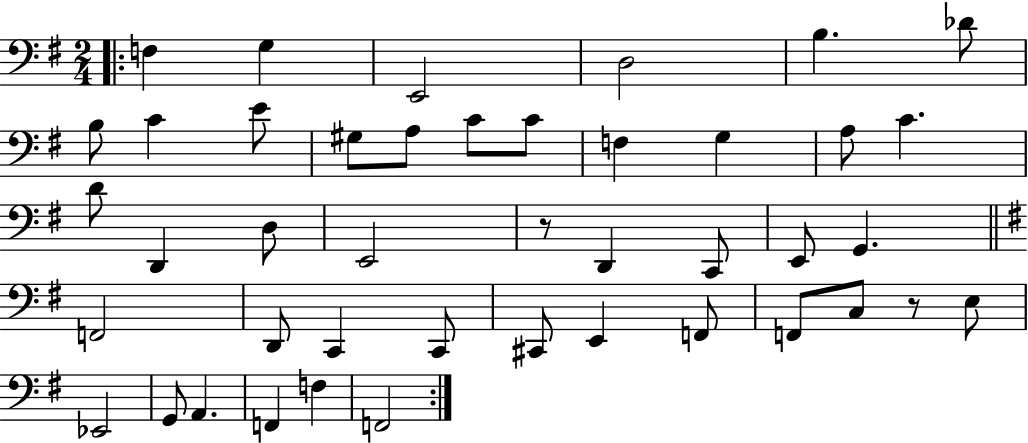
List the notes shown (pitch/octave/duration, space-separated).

F3/q G3/q E2/h D3/h B3/q. Db4/e B3/e C4/q E4/e G#3/e A3/e C4/e C4/e F3/q G3/q A3/e C4/q. D4/e D2/q D3/e E2/h R/e D2/q C2/e E2/e G2/q. F2/h D2/e C2/q C2/e C#2/e E2/q F2/e F2/e C3/e R/e E3/e Eb2/h G2/e A2/q. F2/q F3/q F2/h